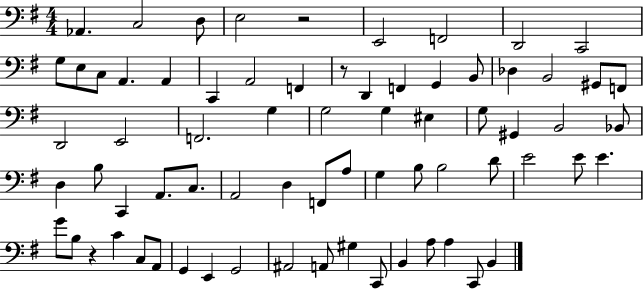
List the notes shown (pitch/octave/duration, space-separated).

Ab2/q. C3/h D3/e E3/h R/h E2/h F2/h D2/h C2/h G3/e E3/e C3/e A2/q. A2/q C2/q A2/h F2/q R/e D2/q F2/q G2/q B2/e Db3/q B2/h G#2/e F2/e D2/h E2/h F2/h. G3/q G3/h G3/q E#3/q G3/e G#2/q B2/h Bb2/e D3/q B3/e C2/q A2/e. C3/e. A2/h D3/q F2/e A3/e G3/q B3/e B3/h D4/e E4/h E4/e E4/q. G4/e B3/e R/q C4/q C3/e A2/e G2/q E2/q G2/h A#2/h A2/e G#3/q C2/e B2/q A3/e A3/q C2/e B2/q